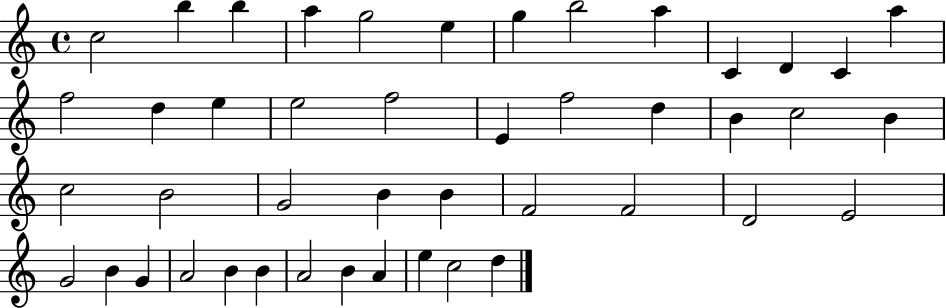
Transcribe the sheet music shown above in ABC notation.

X:1
T:
M:C
L:1/8
K:C
c4 b2 b2 | a2 g4 e2 | g2 b4 a2 | C2 D2 C2 a2 |
f4 d2 e2 | e4 f4 | E2 f4 d2 | B2 c4 B2 |
c4 B4 | G4 B2 B2 | F4 F4 | D4 E4 |
G4 B2 G2 | A4 B2 B2 | A4 B2 A2 | e2 c4 d2 |]